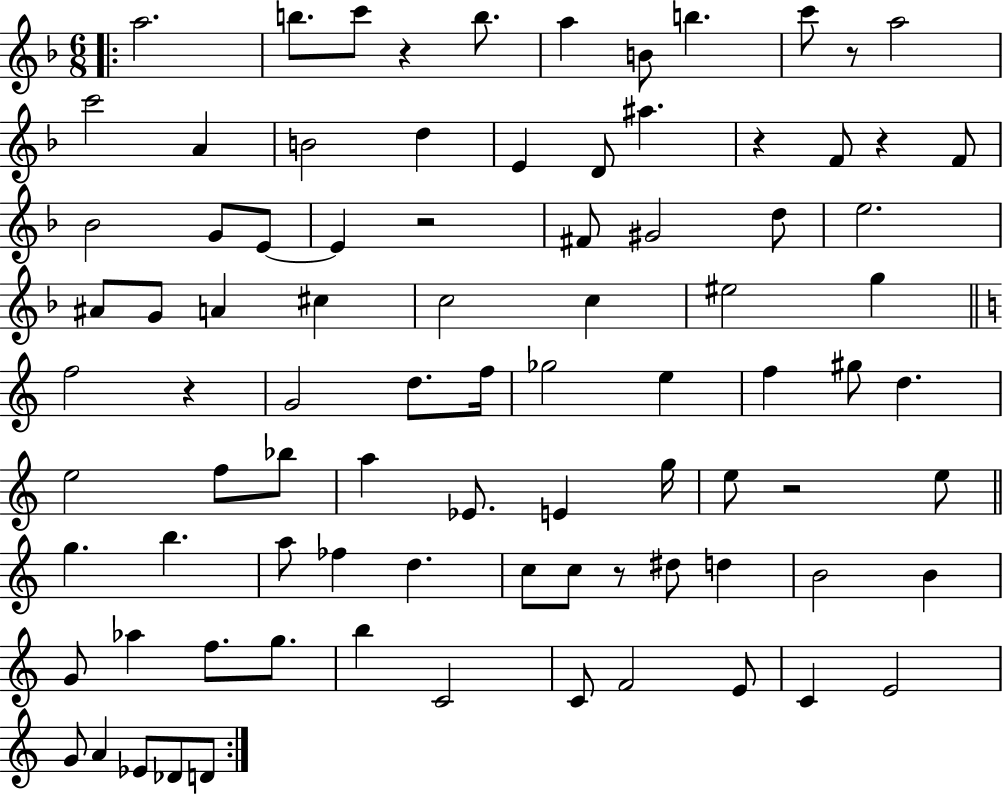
{
  \clef treble
  \numericTimeSignature
  \time 6/8
  \key f \major
  \repeat volta 2 { \bar ".|:" a''2. | b''8. c'''8 r4 b''8. | a''4 b'8 b''4. | c'''8 r8 a''2 | \break c'''2 a'4 | b'2 d''4 | e'4 d'8 ais''4. | r4 f'8 r4 f'8 | \break bes'2 g'8 e'8~ | e'4 r2 | fis'8 gis'2 d''8 | e''2. | \break ais'8 g'8 a'4 cis''4 | c''2 c''4 | eis''2 g''4 | \bar "||" \break \key a \minor f''2 r4 | g'2 d''8. f''16 | ges''2 e''4 | f''4 gis''8 d''4. | \break e''2 f''8 bes''8 | a''4 ees'8. e'4 g''16 | e''8 r2 e''8 | \bar "||" \break \key c \major g''4. b''4. | a''8 fes''4 d''4. | c''8 c''8 r8 dis''8 d''4 | b'2 b'4 | \break g'8 aes''4 f''8. g''8. | b''4 c'2 | c'8 f'2 e'8 | c'4 e'2 | \break g'8 a'4 ees'8 des'8 d'8 | }
}